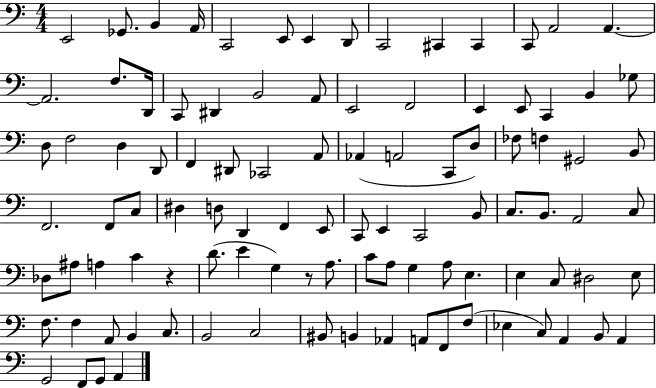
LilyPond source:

{
  \clef bass
  \numericTimeSignature
  \time 4/4
  \key c \major
  e,2 ges,8. b,4 a,16 | c,2 e,8 e,4 d,8 | c,2 cis,4 cis,4 | c,8 a,2 a,4.~ | \break a,2. f8. d,16 | c,8 dis,4 b,2 a,8 | e,2 f,2 | e,4 e,8 c,4 b,4 ges8 | \break d8 f2 d4 d,8 | f,4 dis,8 ces,2 a,8 | aes,4( a,2 c,8 d8) | fes8 f4 gis,2 b,8 | \break f,2. f,8 c8 | dis4 d8 d,4 f,4 e,8 | c,8 e,4 c,2 b,8 | c8. b,8. a,2 c8 | \break des8 ais8 a4 c'4 r4 | d'8.( e'4 g4) r8 a8. | c'8 a8 g4 a8 e4. | e4 c8 dis2 e8 | \break f8. f4 a,8 b,4 c8. | b,2 c2 | bis,8 b,4 aes,4 a,8 f,8 f8( | ees4 c8) a,4 b,8 a,4 | \break g,2 f,8 g,8 a,4 | \bar "|."
}